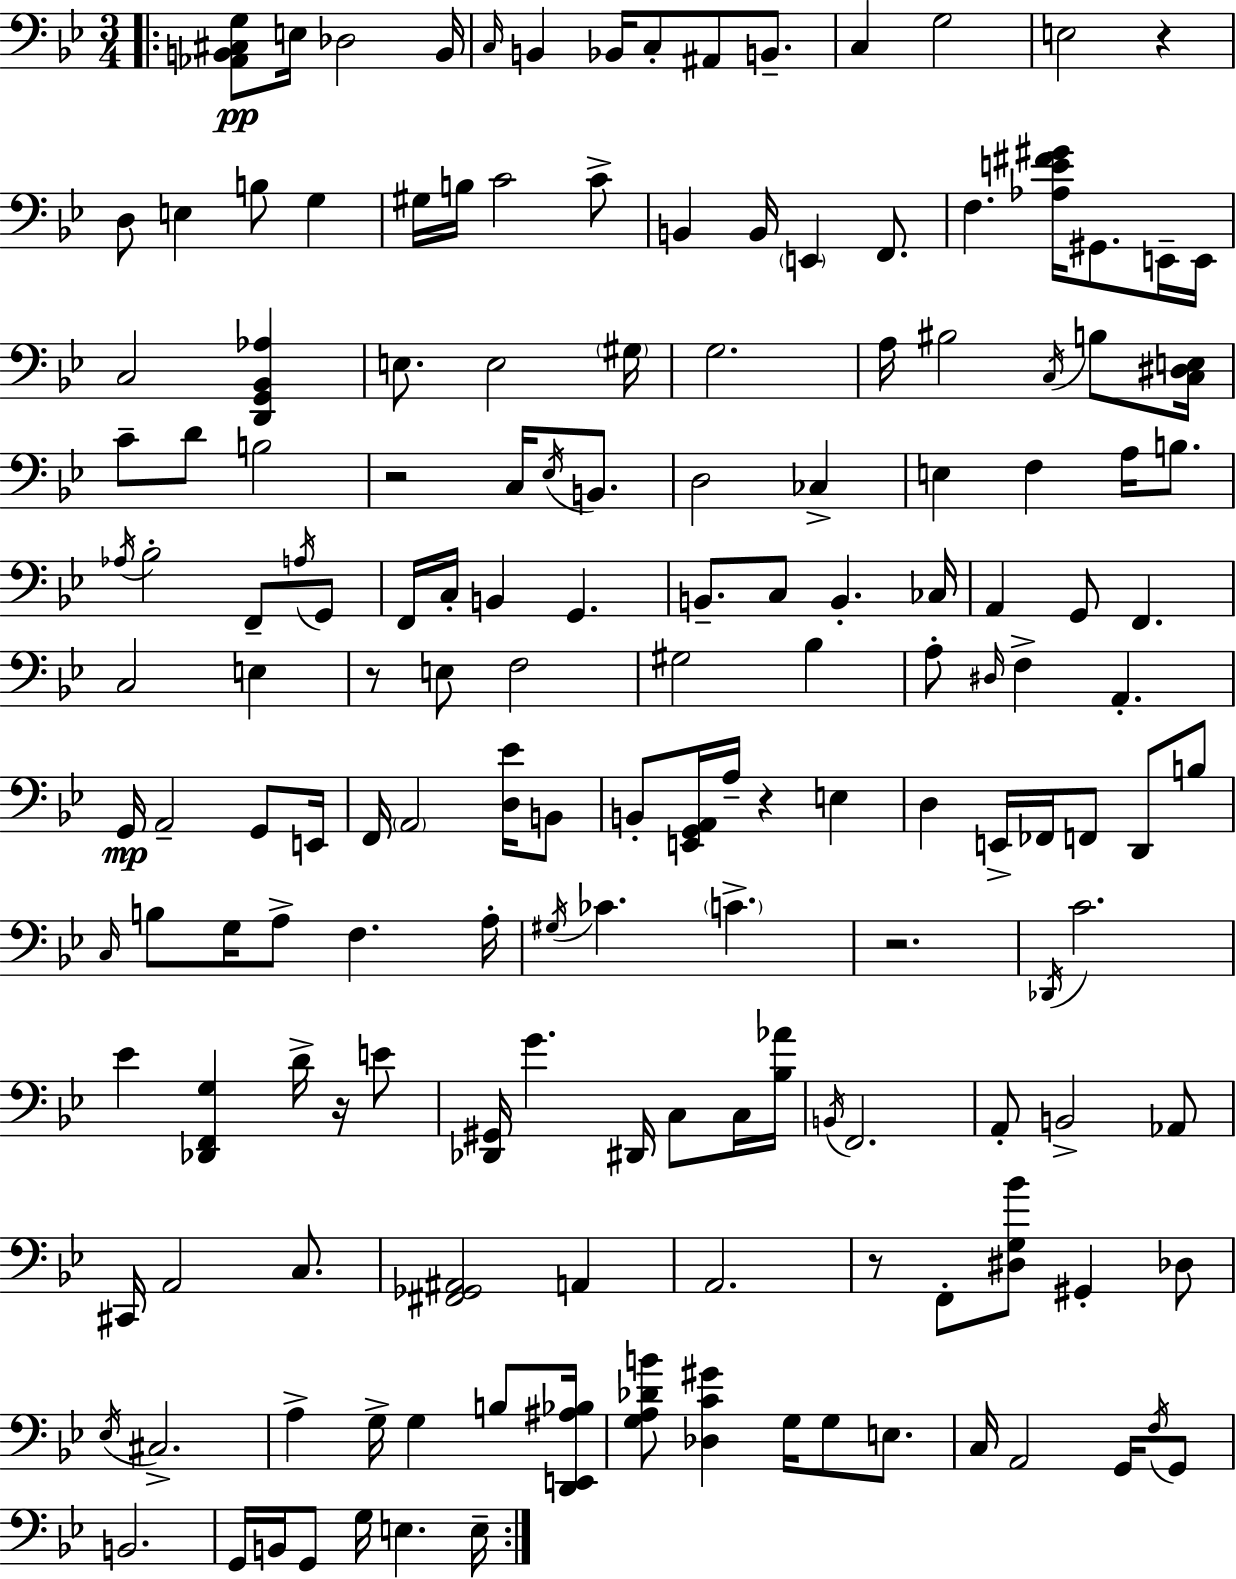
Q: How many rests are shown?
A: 7